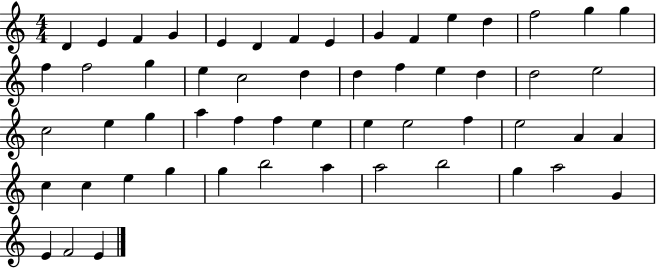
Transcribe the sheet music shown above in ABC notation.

X:1
T:
M:4/4
L:1/8
K:C
D2 E2 F2 G2 | E2 D2 F2 E2 | G2 F2 e2 d2 | f4 g2 g2 |
f2 f4 g2 | e2 c4 d2 | d2 f2 e2 d2 | d4 e4 |
c4 e2 g2 | a2 f2 f2 e2 | e2 e4 f2 | e4 A2 A2 |
c2 c2 e2 g2 | g2 b4 a2 | a4 b4 | g2 a4 G2 |
E2 F4 E2 |]